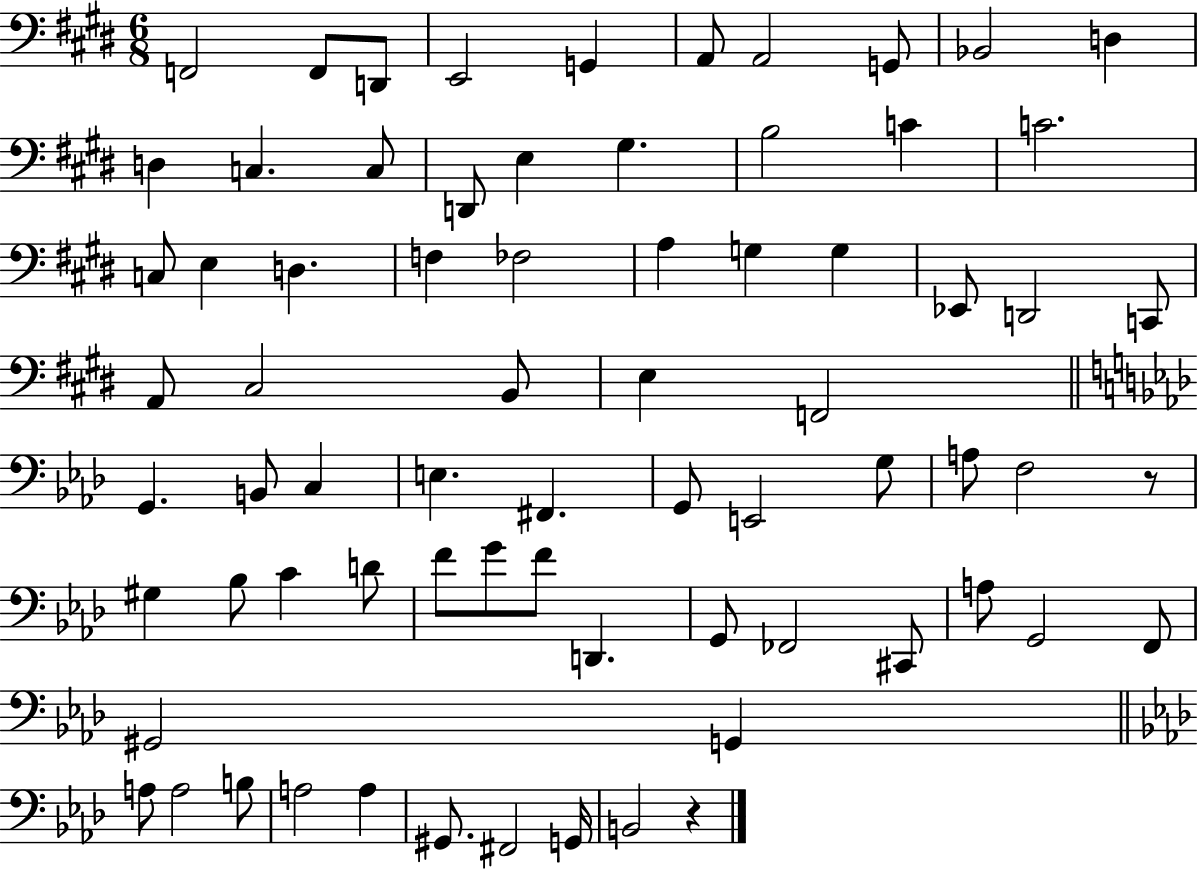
F2/h F2/e D2/e E2/h G2/q A2/e A2/h G2/e Bb2/h D3/q D3/q C3/q. C3/e D2/e E3/q G#3/q. B3/h C4/q C4/h. C3/e E3/q D3/q. F3/q Fb3/h A3/q G3/q G3/q Eb2/e D2/h C2/e A2/e C#3/h B2/e E3/q F2/h G2/q. B2/e C3/q E3/q. F#2/q. G2/e E2/h G3/e A3/e F3/h R/e G#3/q Bb3/e C4/q D4/e F4/e G4/e F4/e D2/q. G2/e Fb2/h C#2/e A3/e G2/h F2/e G#2/h G2/q A3/e A3/h B3/e A3/h A3/q G#2/e. F#2/h G2/s B2/h R/q